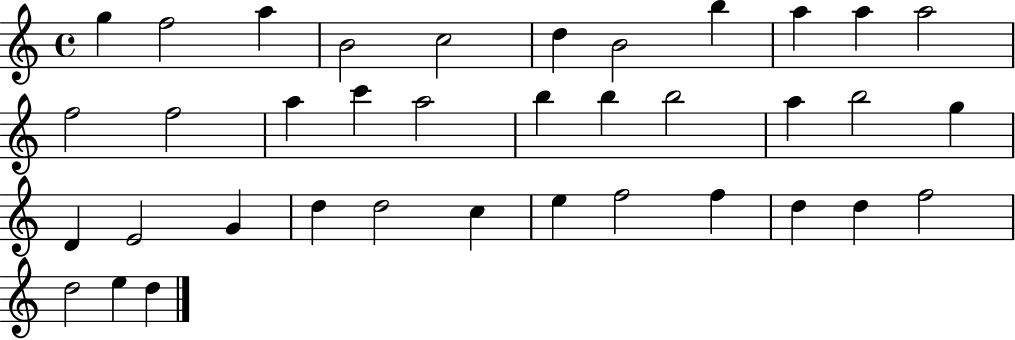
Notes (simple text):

G5/q F5/h A5/q B4/h C5/h D5/q B4/h B5/q A5/q A5/q A5/h F5/h F5/h A5/q C6/q A5/h B5/q B5/q B5/h A5/q B5/h G5/q D4/q E4/h G4/q D5/q D5/h C5/q E5/q F5/h F5/q D5/q D5/q F5/h D5/h E5/q D5/q